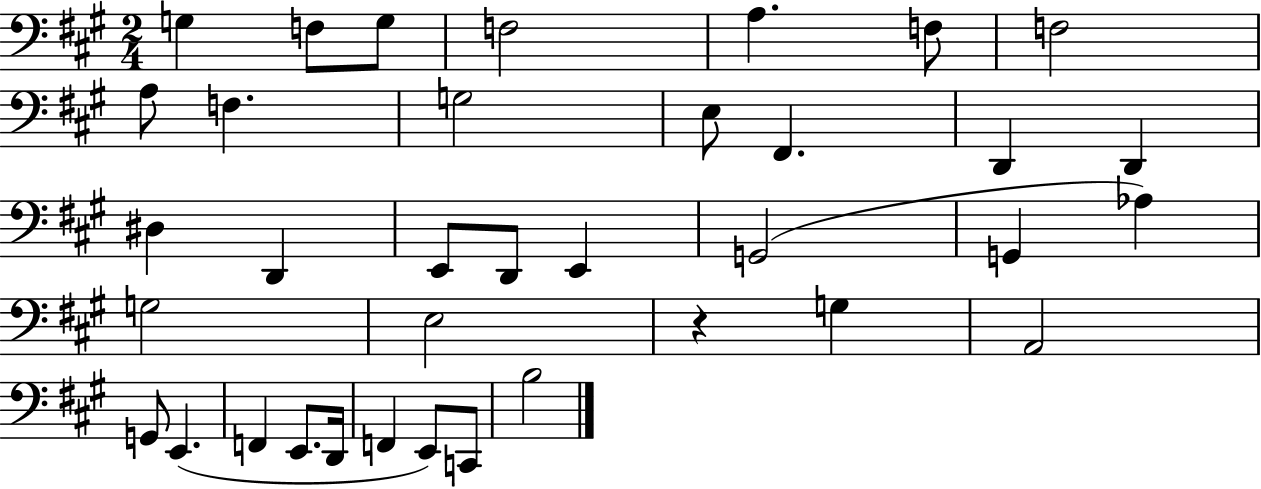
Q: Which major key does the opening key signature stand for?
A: A major